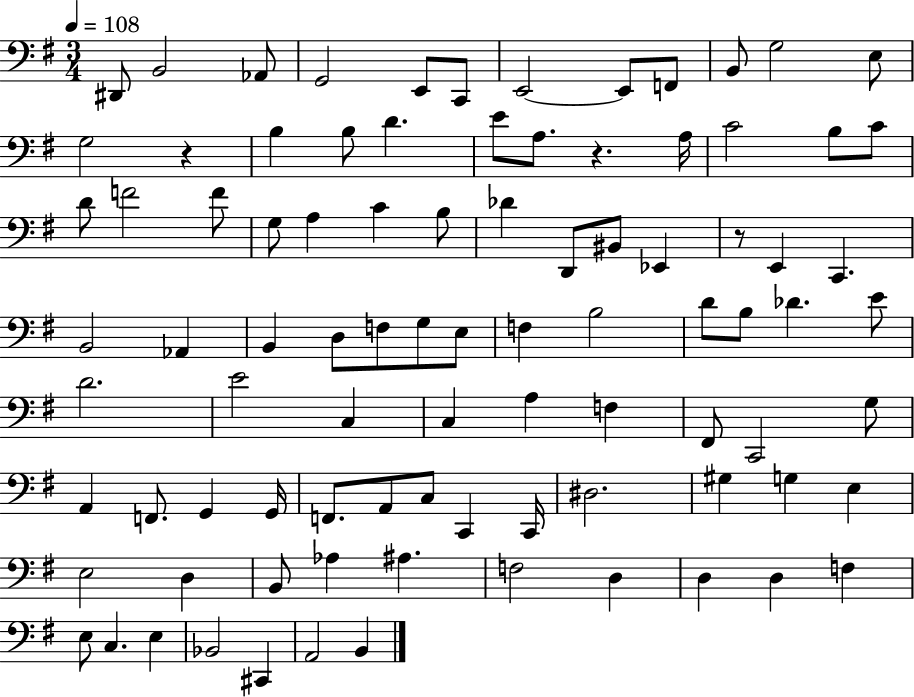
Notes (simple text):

D#2/e B2/h Ab2/e G2/h E2/e C2/e E2/h E2/e F2/e B2/e G3/h E3/e G3/h R/q B3/q B3/e D4/q. E4/e A3/e. R/q. A3/s C4/h B3/e C4/e D4/e F4/h F4/e G3/e A3/q C4/q B3/e Db4/q D2/e B#2/e Eb2/q R/e E2/q C2/q. B2/h Ab2/q B2/q D3/e F3/e G3/e E3/e F3/q B3/h D4/e B3/e Db4/q. E4/e D4/h. E4/h C3/q C3/q A3/q F3/q F#2/e C2/h G3/e A2/q F2/e. G2/q G2/s F2/e. A2/e C3/e C2/q C2/s D#3/h. G#3/q G3/q E3/q E3/h D3/q B2/e Ab3/q A#3/q. F3/h D3/q D3/q D3/q F3/q E3/e C3/q. E3/q Bb2/h C#2/q A2/h B2/q